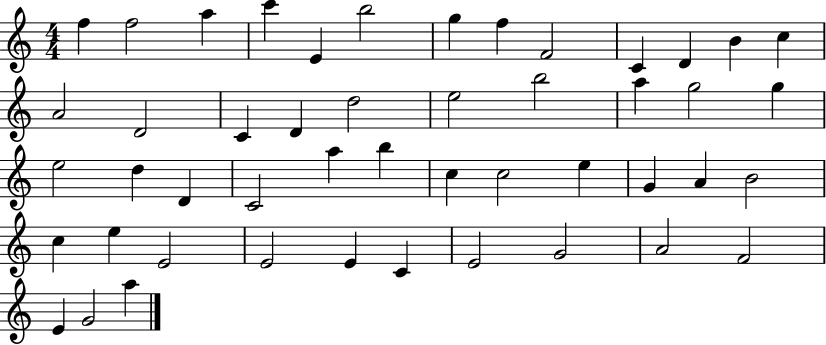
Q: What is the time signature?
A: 4/4